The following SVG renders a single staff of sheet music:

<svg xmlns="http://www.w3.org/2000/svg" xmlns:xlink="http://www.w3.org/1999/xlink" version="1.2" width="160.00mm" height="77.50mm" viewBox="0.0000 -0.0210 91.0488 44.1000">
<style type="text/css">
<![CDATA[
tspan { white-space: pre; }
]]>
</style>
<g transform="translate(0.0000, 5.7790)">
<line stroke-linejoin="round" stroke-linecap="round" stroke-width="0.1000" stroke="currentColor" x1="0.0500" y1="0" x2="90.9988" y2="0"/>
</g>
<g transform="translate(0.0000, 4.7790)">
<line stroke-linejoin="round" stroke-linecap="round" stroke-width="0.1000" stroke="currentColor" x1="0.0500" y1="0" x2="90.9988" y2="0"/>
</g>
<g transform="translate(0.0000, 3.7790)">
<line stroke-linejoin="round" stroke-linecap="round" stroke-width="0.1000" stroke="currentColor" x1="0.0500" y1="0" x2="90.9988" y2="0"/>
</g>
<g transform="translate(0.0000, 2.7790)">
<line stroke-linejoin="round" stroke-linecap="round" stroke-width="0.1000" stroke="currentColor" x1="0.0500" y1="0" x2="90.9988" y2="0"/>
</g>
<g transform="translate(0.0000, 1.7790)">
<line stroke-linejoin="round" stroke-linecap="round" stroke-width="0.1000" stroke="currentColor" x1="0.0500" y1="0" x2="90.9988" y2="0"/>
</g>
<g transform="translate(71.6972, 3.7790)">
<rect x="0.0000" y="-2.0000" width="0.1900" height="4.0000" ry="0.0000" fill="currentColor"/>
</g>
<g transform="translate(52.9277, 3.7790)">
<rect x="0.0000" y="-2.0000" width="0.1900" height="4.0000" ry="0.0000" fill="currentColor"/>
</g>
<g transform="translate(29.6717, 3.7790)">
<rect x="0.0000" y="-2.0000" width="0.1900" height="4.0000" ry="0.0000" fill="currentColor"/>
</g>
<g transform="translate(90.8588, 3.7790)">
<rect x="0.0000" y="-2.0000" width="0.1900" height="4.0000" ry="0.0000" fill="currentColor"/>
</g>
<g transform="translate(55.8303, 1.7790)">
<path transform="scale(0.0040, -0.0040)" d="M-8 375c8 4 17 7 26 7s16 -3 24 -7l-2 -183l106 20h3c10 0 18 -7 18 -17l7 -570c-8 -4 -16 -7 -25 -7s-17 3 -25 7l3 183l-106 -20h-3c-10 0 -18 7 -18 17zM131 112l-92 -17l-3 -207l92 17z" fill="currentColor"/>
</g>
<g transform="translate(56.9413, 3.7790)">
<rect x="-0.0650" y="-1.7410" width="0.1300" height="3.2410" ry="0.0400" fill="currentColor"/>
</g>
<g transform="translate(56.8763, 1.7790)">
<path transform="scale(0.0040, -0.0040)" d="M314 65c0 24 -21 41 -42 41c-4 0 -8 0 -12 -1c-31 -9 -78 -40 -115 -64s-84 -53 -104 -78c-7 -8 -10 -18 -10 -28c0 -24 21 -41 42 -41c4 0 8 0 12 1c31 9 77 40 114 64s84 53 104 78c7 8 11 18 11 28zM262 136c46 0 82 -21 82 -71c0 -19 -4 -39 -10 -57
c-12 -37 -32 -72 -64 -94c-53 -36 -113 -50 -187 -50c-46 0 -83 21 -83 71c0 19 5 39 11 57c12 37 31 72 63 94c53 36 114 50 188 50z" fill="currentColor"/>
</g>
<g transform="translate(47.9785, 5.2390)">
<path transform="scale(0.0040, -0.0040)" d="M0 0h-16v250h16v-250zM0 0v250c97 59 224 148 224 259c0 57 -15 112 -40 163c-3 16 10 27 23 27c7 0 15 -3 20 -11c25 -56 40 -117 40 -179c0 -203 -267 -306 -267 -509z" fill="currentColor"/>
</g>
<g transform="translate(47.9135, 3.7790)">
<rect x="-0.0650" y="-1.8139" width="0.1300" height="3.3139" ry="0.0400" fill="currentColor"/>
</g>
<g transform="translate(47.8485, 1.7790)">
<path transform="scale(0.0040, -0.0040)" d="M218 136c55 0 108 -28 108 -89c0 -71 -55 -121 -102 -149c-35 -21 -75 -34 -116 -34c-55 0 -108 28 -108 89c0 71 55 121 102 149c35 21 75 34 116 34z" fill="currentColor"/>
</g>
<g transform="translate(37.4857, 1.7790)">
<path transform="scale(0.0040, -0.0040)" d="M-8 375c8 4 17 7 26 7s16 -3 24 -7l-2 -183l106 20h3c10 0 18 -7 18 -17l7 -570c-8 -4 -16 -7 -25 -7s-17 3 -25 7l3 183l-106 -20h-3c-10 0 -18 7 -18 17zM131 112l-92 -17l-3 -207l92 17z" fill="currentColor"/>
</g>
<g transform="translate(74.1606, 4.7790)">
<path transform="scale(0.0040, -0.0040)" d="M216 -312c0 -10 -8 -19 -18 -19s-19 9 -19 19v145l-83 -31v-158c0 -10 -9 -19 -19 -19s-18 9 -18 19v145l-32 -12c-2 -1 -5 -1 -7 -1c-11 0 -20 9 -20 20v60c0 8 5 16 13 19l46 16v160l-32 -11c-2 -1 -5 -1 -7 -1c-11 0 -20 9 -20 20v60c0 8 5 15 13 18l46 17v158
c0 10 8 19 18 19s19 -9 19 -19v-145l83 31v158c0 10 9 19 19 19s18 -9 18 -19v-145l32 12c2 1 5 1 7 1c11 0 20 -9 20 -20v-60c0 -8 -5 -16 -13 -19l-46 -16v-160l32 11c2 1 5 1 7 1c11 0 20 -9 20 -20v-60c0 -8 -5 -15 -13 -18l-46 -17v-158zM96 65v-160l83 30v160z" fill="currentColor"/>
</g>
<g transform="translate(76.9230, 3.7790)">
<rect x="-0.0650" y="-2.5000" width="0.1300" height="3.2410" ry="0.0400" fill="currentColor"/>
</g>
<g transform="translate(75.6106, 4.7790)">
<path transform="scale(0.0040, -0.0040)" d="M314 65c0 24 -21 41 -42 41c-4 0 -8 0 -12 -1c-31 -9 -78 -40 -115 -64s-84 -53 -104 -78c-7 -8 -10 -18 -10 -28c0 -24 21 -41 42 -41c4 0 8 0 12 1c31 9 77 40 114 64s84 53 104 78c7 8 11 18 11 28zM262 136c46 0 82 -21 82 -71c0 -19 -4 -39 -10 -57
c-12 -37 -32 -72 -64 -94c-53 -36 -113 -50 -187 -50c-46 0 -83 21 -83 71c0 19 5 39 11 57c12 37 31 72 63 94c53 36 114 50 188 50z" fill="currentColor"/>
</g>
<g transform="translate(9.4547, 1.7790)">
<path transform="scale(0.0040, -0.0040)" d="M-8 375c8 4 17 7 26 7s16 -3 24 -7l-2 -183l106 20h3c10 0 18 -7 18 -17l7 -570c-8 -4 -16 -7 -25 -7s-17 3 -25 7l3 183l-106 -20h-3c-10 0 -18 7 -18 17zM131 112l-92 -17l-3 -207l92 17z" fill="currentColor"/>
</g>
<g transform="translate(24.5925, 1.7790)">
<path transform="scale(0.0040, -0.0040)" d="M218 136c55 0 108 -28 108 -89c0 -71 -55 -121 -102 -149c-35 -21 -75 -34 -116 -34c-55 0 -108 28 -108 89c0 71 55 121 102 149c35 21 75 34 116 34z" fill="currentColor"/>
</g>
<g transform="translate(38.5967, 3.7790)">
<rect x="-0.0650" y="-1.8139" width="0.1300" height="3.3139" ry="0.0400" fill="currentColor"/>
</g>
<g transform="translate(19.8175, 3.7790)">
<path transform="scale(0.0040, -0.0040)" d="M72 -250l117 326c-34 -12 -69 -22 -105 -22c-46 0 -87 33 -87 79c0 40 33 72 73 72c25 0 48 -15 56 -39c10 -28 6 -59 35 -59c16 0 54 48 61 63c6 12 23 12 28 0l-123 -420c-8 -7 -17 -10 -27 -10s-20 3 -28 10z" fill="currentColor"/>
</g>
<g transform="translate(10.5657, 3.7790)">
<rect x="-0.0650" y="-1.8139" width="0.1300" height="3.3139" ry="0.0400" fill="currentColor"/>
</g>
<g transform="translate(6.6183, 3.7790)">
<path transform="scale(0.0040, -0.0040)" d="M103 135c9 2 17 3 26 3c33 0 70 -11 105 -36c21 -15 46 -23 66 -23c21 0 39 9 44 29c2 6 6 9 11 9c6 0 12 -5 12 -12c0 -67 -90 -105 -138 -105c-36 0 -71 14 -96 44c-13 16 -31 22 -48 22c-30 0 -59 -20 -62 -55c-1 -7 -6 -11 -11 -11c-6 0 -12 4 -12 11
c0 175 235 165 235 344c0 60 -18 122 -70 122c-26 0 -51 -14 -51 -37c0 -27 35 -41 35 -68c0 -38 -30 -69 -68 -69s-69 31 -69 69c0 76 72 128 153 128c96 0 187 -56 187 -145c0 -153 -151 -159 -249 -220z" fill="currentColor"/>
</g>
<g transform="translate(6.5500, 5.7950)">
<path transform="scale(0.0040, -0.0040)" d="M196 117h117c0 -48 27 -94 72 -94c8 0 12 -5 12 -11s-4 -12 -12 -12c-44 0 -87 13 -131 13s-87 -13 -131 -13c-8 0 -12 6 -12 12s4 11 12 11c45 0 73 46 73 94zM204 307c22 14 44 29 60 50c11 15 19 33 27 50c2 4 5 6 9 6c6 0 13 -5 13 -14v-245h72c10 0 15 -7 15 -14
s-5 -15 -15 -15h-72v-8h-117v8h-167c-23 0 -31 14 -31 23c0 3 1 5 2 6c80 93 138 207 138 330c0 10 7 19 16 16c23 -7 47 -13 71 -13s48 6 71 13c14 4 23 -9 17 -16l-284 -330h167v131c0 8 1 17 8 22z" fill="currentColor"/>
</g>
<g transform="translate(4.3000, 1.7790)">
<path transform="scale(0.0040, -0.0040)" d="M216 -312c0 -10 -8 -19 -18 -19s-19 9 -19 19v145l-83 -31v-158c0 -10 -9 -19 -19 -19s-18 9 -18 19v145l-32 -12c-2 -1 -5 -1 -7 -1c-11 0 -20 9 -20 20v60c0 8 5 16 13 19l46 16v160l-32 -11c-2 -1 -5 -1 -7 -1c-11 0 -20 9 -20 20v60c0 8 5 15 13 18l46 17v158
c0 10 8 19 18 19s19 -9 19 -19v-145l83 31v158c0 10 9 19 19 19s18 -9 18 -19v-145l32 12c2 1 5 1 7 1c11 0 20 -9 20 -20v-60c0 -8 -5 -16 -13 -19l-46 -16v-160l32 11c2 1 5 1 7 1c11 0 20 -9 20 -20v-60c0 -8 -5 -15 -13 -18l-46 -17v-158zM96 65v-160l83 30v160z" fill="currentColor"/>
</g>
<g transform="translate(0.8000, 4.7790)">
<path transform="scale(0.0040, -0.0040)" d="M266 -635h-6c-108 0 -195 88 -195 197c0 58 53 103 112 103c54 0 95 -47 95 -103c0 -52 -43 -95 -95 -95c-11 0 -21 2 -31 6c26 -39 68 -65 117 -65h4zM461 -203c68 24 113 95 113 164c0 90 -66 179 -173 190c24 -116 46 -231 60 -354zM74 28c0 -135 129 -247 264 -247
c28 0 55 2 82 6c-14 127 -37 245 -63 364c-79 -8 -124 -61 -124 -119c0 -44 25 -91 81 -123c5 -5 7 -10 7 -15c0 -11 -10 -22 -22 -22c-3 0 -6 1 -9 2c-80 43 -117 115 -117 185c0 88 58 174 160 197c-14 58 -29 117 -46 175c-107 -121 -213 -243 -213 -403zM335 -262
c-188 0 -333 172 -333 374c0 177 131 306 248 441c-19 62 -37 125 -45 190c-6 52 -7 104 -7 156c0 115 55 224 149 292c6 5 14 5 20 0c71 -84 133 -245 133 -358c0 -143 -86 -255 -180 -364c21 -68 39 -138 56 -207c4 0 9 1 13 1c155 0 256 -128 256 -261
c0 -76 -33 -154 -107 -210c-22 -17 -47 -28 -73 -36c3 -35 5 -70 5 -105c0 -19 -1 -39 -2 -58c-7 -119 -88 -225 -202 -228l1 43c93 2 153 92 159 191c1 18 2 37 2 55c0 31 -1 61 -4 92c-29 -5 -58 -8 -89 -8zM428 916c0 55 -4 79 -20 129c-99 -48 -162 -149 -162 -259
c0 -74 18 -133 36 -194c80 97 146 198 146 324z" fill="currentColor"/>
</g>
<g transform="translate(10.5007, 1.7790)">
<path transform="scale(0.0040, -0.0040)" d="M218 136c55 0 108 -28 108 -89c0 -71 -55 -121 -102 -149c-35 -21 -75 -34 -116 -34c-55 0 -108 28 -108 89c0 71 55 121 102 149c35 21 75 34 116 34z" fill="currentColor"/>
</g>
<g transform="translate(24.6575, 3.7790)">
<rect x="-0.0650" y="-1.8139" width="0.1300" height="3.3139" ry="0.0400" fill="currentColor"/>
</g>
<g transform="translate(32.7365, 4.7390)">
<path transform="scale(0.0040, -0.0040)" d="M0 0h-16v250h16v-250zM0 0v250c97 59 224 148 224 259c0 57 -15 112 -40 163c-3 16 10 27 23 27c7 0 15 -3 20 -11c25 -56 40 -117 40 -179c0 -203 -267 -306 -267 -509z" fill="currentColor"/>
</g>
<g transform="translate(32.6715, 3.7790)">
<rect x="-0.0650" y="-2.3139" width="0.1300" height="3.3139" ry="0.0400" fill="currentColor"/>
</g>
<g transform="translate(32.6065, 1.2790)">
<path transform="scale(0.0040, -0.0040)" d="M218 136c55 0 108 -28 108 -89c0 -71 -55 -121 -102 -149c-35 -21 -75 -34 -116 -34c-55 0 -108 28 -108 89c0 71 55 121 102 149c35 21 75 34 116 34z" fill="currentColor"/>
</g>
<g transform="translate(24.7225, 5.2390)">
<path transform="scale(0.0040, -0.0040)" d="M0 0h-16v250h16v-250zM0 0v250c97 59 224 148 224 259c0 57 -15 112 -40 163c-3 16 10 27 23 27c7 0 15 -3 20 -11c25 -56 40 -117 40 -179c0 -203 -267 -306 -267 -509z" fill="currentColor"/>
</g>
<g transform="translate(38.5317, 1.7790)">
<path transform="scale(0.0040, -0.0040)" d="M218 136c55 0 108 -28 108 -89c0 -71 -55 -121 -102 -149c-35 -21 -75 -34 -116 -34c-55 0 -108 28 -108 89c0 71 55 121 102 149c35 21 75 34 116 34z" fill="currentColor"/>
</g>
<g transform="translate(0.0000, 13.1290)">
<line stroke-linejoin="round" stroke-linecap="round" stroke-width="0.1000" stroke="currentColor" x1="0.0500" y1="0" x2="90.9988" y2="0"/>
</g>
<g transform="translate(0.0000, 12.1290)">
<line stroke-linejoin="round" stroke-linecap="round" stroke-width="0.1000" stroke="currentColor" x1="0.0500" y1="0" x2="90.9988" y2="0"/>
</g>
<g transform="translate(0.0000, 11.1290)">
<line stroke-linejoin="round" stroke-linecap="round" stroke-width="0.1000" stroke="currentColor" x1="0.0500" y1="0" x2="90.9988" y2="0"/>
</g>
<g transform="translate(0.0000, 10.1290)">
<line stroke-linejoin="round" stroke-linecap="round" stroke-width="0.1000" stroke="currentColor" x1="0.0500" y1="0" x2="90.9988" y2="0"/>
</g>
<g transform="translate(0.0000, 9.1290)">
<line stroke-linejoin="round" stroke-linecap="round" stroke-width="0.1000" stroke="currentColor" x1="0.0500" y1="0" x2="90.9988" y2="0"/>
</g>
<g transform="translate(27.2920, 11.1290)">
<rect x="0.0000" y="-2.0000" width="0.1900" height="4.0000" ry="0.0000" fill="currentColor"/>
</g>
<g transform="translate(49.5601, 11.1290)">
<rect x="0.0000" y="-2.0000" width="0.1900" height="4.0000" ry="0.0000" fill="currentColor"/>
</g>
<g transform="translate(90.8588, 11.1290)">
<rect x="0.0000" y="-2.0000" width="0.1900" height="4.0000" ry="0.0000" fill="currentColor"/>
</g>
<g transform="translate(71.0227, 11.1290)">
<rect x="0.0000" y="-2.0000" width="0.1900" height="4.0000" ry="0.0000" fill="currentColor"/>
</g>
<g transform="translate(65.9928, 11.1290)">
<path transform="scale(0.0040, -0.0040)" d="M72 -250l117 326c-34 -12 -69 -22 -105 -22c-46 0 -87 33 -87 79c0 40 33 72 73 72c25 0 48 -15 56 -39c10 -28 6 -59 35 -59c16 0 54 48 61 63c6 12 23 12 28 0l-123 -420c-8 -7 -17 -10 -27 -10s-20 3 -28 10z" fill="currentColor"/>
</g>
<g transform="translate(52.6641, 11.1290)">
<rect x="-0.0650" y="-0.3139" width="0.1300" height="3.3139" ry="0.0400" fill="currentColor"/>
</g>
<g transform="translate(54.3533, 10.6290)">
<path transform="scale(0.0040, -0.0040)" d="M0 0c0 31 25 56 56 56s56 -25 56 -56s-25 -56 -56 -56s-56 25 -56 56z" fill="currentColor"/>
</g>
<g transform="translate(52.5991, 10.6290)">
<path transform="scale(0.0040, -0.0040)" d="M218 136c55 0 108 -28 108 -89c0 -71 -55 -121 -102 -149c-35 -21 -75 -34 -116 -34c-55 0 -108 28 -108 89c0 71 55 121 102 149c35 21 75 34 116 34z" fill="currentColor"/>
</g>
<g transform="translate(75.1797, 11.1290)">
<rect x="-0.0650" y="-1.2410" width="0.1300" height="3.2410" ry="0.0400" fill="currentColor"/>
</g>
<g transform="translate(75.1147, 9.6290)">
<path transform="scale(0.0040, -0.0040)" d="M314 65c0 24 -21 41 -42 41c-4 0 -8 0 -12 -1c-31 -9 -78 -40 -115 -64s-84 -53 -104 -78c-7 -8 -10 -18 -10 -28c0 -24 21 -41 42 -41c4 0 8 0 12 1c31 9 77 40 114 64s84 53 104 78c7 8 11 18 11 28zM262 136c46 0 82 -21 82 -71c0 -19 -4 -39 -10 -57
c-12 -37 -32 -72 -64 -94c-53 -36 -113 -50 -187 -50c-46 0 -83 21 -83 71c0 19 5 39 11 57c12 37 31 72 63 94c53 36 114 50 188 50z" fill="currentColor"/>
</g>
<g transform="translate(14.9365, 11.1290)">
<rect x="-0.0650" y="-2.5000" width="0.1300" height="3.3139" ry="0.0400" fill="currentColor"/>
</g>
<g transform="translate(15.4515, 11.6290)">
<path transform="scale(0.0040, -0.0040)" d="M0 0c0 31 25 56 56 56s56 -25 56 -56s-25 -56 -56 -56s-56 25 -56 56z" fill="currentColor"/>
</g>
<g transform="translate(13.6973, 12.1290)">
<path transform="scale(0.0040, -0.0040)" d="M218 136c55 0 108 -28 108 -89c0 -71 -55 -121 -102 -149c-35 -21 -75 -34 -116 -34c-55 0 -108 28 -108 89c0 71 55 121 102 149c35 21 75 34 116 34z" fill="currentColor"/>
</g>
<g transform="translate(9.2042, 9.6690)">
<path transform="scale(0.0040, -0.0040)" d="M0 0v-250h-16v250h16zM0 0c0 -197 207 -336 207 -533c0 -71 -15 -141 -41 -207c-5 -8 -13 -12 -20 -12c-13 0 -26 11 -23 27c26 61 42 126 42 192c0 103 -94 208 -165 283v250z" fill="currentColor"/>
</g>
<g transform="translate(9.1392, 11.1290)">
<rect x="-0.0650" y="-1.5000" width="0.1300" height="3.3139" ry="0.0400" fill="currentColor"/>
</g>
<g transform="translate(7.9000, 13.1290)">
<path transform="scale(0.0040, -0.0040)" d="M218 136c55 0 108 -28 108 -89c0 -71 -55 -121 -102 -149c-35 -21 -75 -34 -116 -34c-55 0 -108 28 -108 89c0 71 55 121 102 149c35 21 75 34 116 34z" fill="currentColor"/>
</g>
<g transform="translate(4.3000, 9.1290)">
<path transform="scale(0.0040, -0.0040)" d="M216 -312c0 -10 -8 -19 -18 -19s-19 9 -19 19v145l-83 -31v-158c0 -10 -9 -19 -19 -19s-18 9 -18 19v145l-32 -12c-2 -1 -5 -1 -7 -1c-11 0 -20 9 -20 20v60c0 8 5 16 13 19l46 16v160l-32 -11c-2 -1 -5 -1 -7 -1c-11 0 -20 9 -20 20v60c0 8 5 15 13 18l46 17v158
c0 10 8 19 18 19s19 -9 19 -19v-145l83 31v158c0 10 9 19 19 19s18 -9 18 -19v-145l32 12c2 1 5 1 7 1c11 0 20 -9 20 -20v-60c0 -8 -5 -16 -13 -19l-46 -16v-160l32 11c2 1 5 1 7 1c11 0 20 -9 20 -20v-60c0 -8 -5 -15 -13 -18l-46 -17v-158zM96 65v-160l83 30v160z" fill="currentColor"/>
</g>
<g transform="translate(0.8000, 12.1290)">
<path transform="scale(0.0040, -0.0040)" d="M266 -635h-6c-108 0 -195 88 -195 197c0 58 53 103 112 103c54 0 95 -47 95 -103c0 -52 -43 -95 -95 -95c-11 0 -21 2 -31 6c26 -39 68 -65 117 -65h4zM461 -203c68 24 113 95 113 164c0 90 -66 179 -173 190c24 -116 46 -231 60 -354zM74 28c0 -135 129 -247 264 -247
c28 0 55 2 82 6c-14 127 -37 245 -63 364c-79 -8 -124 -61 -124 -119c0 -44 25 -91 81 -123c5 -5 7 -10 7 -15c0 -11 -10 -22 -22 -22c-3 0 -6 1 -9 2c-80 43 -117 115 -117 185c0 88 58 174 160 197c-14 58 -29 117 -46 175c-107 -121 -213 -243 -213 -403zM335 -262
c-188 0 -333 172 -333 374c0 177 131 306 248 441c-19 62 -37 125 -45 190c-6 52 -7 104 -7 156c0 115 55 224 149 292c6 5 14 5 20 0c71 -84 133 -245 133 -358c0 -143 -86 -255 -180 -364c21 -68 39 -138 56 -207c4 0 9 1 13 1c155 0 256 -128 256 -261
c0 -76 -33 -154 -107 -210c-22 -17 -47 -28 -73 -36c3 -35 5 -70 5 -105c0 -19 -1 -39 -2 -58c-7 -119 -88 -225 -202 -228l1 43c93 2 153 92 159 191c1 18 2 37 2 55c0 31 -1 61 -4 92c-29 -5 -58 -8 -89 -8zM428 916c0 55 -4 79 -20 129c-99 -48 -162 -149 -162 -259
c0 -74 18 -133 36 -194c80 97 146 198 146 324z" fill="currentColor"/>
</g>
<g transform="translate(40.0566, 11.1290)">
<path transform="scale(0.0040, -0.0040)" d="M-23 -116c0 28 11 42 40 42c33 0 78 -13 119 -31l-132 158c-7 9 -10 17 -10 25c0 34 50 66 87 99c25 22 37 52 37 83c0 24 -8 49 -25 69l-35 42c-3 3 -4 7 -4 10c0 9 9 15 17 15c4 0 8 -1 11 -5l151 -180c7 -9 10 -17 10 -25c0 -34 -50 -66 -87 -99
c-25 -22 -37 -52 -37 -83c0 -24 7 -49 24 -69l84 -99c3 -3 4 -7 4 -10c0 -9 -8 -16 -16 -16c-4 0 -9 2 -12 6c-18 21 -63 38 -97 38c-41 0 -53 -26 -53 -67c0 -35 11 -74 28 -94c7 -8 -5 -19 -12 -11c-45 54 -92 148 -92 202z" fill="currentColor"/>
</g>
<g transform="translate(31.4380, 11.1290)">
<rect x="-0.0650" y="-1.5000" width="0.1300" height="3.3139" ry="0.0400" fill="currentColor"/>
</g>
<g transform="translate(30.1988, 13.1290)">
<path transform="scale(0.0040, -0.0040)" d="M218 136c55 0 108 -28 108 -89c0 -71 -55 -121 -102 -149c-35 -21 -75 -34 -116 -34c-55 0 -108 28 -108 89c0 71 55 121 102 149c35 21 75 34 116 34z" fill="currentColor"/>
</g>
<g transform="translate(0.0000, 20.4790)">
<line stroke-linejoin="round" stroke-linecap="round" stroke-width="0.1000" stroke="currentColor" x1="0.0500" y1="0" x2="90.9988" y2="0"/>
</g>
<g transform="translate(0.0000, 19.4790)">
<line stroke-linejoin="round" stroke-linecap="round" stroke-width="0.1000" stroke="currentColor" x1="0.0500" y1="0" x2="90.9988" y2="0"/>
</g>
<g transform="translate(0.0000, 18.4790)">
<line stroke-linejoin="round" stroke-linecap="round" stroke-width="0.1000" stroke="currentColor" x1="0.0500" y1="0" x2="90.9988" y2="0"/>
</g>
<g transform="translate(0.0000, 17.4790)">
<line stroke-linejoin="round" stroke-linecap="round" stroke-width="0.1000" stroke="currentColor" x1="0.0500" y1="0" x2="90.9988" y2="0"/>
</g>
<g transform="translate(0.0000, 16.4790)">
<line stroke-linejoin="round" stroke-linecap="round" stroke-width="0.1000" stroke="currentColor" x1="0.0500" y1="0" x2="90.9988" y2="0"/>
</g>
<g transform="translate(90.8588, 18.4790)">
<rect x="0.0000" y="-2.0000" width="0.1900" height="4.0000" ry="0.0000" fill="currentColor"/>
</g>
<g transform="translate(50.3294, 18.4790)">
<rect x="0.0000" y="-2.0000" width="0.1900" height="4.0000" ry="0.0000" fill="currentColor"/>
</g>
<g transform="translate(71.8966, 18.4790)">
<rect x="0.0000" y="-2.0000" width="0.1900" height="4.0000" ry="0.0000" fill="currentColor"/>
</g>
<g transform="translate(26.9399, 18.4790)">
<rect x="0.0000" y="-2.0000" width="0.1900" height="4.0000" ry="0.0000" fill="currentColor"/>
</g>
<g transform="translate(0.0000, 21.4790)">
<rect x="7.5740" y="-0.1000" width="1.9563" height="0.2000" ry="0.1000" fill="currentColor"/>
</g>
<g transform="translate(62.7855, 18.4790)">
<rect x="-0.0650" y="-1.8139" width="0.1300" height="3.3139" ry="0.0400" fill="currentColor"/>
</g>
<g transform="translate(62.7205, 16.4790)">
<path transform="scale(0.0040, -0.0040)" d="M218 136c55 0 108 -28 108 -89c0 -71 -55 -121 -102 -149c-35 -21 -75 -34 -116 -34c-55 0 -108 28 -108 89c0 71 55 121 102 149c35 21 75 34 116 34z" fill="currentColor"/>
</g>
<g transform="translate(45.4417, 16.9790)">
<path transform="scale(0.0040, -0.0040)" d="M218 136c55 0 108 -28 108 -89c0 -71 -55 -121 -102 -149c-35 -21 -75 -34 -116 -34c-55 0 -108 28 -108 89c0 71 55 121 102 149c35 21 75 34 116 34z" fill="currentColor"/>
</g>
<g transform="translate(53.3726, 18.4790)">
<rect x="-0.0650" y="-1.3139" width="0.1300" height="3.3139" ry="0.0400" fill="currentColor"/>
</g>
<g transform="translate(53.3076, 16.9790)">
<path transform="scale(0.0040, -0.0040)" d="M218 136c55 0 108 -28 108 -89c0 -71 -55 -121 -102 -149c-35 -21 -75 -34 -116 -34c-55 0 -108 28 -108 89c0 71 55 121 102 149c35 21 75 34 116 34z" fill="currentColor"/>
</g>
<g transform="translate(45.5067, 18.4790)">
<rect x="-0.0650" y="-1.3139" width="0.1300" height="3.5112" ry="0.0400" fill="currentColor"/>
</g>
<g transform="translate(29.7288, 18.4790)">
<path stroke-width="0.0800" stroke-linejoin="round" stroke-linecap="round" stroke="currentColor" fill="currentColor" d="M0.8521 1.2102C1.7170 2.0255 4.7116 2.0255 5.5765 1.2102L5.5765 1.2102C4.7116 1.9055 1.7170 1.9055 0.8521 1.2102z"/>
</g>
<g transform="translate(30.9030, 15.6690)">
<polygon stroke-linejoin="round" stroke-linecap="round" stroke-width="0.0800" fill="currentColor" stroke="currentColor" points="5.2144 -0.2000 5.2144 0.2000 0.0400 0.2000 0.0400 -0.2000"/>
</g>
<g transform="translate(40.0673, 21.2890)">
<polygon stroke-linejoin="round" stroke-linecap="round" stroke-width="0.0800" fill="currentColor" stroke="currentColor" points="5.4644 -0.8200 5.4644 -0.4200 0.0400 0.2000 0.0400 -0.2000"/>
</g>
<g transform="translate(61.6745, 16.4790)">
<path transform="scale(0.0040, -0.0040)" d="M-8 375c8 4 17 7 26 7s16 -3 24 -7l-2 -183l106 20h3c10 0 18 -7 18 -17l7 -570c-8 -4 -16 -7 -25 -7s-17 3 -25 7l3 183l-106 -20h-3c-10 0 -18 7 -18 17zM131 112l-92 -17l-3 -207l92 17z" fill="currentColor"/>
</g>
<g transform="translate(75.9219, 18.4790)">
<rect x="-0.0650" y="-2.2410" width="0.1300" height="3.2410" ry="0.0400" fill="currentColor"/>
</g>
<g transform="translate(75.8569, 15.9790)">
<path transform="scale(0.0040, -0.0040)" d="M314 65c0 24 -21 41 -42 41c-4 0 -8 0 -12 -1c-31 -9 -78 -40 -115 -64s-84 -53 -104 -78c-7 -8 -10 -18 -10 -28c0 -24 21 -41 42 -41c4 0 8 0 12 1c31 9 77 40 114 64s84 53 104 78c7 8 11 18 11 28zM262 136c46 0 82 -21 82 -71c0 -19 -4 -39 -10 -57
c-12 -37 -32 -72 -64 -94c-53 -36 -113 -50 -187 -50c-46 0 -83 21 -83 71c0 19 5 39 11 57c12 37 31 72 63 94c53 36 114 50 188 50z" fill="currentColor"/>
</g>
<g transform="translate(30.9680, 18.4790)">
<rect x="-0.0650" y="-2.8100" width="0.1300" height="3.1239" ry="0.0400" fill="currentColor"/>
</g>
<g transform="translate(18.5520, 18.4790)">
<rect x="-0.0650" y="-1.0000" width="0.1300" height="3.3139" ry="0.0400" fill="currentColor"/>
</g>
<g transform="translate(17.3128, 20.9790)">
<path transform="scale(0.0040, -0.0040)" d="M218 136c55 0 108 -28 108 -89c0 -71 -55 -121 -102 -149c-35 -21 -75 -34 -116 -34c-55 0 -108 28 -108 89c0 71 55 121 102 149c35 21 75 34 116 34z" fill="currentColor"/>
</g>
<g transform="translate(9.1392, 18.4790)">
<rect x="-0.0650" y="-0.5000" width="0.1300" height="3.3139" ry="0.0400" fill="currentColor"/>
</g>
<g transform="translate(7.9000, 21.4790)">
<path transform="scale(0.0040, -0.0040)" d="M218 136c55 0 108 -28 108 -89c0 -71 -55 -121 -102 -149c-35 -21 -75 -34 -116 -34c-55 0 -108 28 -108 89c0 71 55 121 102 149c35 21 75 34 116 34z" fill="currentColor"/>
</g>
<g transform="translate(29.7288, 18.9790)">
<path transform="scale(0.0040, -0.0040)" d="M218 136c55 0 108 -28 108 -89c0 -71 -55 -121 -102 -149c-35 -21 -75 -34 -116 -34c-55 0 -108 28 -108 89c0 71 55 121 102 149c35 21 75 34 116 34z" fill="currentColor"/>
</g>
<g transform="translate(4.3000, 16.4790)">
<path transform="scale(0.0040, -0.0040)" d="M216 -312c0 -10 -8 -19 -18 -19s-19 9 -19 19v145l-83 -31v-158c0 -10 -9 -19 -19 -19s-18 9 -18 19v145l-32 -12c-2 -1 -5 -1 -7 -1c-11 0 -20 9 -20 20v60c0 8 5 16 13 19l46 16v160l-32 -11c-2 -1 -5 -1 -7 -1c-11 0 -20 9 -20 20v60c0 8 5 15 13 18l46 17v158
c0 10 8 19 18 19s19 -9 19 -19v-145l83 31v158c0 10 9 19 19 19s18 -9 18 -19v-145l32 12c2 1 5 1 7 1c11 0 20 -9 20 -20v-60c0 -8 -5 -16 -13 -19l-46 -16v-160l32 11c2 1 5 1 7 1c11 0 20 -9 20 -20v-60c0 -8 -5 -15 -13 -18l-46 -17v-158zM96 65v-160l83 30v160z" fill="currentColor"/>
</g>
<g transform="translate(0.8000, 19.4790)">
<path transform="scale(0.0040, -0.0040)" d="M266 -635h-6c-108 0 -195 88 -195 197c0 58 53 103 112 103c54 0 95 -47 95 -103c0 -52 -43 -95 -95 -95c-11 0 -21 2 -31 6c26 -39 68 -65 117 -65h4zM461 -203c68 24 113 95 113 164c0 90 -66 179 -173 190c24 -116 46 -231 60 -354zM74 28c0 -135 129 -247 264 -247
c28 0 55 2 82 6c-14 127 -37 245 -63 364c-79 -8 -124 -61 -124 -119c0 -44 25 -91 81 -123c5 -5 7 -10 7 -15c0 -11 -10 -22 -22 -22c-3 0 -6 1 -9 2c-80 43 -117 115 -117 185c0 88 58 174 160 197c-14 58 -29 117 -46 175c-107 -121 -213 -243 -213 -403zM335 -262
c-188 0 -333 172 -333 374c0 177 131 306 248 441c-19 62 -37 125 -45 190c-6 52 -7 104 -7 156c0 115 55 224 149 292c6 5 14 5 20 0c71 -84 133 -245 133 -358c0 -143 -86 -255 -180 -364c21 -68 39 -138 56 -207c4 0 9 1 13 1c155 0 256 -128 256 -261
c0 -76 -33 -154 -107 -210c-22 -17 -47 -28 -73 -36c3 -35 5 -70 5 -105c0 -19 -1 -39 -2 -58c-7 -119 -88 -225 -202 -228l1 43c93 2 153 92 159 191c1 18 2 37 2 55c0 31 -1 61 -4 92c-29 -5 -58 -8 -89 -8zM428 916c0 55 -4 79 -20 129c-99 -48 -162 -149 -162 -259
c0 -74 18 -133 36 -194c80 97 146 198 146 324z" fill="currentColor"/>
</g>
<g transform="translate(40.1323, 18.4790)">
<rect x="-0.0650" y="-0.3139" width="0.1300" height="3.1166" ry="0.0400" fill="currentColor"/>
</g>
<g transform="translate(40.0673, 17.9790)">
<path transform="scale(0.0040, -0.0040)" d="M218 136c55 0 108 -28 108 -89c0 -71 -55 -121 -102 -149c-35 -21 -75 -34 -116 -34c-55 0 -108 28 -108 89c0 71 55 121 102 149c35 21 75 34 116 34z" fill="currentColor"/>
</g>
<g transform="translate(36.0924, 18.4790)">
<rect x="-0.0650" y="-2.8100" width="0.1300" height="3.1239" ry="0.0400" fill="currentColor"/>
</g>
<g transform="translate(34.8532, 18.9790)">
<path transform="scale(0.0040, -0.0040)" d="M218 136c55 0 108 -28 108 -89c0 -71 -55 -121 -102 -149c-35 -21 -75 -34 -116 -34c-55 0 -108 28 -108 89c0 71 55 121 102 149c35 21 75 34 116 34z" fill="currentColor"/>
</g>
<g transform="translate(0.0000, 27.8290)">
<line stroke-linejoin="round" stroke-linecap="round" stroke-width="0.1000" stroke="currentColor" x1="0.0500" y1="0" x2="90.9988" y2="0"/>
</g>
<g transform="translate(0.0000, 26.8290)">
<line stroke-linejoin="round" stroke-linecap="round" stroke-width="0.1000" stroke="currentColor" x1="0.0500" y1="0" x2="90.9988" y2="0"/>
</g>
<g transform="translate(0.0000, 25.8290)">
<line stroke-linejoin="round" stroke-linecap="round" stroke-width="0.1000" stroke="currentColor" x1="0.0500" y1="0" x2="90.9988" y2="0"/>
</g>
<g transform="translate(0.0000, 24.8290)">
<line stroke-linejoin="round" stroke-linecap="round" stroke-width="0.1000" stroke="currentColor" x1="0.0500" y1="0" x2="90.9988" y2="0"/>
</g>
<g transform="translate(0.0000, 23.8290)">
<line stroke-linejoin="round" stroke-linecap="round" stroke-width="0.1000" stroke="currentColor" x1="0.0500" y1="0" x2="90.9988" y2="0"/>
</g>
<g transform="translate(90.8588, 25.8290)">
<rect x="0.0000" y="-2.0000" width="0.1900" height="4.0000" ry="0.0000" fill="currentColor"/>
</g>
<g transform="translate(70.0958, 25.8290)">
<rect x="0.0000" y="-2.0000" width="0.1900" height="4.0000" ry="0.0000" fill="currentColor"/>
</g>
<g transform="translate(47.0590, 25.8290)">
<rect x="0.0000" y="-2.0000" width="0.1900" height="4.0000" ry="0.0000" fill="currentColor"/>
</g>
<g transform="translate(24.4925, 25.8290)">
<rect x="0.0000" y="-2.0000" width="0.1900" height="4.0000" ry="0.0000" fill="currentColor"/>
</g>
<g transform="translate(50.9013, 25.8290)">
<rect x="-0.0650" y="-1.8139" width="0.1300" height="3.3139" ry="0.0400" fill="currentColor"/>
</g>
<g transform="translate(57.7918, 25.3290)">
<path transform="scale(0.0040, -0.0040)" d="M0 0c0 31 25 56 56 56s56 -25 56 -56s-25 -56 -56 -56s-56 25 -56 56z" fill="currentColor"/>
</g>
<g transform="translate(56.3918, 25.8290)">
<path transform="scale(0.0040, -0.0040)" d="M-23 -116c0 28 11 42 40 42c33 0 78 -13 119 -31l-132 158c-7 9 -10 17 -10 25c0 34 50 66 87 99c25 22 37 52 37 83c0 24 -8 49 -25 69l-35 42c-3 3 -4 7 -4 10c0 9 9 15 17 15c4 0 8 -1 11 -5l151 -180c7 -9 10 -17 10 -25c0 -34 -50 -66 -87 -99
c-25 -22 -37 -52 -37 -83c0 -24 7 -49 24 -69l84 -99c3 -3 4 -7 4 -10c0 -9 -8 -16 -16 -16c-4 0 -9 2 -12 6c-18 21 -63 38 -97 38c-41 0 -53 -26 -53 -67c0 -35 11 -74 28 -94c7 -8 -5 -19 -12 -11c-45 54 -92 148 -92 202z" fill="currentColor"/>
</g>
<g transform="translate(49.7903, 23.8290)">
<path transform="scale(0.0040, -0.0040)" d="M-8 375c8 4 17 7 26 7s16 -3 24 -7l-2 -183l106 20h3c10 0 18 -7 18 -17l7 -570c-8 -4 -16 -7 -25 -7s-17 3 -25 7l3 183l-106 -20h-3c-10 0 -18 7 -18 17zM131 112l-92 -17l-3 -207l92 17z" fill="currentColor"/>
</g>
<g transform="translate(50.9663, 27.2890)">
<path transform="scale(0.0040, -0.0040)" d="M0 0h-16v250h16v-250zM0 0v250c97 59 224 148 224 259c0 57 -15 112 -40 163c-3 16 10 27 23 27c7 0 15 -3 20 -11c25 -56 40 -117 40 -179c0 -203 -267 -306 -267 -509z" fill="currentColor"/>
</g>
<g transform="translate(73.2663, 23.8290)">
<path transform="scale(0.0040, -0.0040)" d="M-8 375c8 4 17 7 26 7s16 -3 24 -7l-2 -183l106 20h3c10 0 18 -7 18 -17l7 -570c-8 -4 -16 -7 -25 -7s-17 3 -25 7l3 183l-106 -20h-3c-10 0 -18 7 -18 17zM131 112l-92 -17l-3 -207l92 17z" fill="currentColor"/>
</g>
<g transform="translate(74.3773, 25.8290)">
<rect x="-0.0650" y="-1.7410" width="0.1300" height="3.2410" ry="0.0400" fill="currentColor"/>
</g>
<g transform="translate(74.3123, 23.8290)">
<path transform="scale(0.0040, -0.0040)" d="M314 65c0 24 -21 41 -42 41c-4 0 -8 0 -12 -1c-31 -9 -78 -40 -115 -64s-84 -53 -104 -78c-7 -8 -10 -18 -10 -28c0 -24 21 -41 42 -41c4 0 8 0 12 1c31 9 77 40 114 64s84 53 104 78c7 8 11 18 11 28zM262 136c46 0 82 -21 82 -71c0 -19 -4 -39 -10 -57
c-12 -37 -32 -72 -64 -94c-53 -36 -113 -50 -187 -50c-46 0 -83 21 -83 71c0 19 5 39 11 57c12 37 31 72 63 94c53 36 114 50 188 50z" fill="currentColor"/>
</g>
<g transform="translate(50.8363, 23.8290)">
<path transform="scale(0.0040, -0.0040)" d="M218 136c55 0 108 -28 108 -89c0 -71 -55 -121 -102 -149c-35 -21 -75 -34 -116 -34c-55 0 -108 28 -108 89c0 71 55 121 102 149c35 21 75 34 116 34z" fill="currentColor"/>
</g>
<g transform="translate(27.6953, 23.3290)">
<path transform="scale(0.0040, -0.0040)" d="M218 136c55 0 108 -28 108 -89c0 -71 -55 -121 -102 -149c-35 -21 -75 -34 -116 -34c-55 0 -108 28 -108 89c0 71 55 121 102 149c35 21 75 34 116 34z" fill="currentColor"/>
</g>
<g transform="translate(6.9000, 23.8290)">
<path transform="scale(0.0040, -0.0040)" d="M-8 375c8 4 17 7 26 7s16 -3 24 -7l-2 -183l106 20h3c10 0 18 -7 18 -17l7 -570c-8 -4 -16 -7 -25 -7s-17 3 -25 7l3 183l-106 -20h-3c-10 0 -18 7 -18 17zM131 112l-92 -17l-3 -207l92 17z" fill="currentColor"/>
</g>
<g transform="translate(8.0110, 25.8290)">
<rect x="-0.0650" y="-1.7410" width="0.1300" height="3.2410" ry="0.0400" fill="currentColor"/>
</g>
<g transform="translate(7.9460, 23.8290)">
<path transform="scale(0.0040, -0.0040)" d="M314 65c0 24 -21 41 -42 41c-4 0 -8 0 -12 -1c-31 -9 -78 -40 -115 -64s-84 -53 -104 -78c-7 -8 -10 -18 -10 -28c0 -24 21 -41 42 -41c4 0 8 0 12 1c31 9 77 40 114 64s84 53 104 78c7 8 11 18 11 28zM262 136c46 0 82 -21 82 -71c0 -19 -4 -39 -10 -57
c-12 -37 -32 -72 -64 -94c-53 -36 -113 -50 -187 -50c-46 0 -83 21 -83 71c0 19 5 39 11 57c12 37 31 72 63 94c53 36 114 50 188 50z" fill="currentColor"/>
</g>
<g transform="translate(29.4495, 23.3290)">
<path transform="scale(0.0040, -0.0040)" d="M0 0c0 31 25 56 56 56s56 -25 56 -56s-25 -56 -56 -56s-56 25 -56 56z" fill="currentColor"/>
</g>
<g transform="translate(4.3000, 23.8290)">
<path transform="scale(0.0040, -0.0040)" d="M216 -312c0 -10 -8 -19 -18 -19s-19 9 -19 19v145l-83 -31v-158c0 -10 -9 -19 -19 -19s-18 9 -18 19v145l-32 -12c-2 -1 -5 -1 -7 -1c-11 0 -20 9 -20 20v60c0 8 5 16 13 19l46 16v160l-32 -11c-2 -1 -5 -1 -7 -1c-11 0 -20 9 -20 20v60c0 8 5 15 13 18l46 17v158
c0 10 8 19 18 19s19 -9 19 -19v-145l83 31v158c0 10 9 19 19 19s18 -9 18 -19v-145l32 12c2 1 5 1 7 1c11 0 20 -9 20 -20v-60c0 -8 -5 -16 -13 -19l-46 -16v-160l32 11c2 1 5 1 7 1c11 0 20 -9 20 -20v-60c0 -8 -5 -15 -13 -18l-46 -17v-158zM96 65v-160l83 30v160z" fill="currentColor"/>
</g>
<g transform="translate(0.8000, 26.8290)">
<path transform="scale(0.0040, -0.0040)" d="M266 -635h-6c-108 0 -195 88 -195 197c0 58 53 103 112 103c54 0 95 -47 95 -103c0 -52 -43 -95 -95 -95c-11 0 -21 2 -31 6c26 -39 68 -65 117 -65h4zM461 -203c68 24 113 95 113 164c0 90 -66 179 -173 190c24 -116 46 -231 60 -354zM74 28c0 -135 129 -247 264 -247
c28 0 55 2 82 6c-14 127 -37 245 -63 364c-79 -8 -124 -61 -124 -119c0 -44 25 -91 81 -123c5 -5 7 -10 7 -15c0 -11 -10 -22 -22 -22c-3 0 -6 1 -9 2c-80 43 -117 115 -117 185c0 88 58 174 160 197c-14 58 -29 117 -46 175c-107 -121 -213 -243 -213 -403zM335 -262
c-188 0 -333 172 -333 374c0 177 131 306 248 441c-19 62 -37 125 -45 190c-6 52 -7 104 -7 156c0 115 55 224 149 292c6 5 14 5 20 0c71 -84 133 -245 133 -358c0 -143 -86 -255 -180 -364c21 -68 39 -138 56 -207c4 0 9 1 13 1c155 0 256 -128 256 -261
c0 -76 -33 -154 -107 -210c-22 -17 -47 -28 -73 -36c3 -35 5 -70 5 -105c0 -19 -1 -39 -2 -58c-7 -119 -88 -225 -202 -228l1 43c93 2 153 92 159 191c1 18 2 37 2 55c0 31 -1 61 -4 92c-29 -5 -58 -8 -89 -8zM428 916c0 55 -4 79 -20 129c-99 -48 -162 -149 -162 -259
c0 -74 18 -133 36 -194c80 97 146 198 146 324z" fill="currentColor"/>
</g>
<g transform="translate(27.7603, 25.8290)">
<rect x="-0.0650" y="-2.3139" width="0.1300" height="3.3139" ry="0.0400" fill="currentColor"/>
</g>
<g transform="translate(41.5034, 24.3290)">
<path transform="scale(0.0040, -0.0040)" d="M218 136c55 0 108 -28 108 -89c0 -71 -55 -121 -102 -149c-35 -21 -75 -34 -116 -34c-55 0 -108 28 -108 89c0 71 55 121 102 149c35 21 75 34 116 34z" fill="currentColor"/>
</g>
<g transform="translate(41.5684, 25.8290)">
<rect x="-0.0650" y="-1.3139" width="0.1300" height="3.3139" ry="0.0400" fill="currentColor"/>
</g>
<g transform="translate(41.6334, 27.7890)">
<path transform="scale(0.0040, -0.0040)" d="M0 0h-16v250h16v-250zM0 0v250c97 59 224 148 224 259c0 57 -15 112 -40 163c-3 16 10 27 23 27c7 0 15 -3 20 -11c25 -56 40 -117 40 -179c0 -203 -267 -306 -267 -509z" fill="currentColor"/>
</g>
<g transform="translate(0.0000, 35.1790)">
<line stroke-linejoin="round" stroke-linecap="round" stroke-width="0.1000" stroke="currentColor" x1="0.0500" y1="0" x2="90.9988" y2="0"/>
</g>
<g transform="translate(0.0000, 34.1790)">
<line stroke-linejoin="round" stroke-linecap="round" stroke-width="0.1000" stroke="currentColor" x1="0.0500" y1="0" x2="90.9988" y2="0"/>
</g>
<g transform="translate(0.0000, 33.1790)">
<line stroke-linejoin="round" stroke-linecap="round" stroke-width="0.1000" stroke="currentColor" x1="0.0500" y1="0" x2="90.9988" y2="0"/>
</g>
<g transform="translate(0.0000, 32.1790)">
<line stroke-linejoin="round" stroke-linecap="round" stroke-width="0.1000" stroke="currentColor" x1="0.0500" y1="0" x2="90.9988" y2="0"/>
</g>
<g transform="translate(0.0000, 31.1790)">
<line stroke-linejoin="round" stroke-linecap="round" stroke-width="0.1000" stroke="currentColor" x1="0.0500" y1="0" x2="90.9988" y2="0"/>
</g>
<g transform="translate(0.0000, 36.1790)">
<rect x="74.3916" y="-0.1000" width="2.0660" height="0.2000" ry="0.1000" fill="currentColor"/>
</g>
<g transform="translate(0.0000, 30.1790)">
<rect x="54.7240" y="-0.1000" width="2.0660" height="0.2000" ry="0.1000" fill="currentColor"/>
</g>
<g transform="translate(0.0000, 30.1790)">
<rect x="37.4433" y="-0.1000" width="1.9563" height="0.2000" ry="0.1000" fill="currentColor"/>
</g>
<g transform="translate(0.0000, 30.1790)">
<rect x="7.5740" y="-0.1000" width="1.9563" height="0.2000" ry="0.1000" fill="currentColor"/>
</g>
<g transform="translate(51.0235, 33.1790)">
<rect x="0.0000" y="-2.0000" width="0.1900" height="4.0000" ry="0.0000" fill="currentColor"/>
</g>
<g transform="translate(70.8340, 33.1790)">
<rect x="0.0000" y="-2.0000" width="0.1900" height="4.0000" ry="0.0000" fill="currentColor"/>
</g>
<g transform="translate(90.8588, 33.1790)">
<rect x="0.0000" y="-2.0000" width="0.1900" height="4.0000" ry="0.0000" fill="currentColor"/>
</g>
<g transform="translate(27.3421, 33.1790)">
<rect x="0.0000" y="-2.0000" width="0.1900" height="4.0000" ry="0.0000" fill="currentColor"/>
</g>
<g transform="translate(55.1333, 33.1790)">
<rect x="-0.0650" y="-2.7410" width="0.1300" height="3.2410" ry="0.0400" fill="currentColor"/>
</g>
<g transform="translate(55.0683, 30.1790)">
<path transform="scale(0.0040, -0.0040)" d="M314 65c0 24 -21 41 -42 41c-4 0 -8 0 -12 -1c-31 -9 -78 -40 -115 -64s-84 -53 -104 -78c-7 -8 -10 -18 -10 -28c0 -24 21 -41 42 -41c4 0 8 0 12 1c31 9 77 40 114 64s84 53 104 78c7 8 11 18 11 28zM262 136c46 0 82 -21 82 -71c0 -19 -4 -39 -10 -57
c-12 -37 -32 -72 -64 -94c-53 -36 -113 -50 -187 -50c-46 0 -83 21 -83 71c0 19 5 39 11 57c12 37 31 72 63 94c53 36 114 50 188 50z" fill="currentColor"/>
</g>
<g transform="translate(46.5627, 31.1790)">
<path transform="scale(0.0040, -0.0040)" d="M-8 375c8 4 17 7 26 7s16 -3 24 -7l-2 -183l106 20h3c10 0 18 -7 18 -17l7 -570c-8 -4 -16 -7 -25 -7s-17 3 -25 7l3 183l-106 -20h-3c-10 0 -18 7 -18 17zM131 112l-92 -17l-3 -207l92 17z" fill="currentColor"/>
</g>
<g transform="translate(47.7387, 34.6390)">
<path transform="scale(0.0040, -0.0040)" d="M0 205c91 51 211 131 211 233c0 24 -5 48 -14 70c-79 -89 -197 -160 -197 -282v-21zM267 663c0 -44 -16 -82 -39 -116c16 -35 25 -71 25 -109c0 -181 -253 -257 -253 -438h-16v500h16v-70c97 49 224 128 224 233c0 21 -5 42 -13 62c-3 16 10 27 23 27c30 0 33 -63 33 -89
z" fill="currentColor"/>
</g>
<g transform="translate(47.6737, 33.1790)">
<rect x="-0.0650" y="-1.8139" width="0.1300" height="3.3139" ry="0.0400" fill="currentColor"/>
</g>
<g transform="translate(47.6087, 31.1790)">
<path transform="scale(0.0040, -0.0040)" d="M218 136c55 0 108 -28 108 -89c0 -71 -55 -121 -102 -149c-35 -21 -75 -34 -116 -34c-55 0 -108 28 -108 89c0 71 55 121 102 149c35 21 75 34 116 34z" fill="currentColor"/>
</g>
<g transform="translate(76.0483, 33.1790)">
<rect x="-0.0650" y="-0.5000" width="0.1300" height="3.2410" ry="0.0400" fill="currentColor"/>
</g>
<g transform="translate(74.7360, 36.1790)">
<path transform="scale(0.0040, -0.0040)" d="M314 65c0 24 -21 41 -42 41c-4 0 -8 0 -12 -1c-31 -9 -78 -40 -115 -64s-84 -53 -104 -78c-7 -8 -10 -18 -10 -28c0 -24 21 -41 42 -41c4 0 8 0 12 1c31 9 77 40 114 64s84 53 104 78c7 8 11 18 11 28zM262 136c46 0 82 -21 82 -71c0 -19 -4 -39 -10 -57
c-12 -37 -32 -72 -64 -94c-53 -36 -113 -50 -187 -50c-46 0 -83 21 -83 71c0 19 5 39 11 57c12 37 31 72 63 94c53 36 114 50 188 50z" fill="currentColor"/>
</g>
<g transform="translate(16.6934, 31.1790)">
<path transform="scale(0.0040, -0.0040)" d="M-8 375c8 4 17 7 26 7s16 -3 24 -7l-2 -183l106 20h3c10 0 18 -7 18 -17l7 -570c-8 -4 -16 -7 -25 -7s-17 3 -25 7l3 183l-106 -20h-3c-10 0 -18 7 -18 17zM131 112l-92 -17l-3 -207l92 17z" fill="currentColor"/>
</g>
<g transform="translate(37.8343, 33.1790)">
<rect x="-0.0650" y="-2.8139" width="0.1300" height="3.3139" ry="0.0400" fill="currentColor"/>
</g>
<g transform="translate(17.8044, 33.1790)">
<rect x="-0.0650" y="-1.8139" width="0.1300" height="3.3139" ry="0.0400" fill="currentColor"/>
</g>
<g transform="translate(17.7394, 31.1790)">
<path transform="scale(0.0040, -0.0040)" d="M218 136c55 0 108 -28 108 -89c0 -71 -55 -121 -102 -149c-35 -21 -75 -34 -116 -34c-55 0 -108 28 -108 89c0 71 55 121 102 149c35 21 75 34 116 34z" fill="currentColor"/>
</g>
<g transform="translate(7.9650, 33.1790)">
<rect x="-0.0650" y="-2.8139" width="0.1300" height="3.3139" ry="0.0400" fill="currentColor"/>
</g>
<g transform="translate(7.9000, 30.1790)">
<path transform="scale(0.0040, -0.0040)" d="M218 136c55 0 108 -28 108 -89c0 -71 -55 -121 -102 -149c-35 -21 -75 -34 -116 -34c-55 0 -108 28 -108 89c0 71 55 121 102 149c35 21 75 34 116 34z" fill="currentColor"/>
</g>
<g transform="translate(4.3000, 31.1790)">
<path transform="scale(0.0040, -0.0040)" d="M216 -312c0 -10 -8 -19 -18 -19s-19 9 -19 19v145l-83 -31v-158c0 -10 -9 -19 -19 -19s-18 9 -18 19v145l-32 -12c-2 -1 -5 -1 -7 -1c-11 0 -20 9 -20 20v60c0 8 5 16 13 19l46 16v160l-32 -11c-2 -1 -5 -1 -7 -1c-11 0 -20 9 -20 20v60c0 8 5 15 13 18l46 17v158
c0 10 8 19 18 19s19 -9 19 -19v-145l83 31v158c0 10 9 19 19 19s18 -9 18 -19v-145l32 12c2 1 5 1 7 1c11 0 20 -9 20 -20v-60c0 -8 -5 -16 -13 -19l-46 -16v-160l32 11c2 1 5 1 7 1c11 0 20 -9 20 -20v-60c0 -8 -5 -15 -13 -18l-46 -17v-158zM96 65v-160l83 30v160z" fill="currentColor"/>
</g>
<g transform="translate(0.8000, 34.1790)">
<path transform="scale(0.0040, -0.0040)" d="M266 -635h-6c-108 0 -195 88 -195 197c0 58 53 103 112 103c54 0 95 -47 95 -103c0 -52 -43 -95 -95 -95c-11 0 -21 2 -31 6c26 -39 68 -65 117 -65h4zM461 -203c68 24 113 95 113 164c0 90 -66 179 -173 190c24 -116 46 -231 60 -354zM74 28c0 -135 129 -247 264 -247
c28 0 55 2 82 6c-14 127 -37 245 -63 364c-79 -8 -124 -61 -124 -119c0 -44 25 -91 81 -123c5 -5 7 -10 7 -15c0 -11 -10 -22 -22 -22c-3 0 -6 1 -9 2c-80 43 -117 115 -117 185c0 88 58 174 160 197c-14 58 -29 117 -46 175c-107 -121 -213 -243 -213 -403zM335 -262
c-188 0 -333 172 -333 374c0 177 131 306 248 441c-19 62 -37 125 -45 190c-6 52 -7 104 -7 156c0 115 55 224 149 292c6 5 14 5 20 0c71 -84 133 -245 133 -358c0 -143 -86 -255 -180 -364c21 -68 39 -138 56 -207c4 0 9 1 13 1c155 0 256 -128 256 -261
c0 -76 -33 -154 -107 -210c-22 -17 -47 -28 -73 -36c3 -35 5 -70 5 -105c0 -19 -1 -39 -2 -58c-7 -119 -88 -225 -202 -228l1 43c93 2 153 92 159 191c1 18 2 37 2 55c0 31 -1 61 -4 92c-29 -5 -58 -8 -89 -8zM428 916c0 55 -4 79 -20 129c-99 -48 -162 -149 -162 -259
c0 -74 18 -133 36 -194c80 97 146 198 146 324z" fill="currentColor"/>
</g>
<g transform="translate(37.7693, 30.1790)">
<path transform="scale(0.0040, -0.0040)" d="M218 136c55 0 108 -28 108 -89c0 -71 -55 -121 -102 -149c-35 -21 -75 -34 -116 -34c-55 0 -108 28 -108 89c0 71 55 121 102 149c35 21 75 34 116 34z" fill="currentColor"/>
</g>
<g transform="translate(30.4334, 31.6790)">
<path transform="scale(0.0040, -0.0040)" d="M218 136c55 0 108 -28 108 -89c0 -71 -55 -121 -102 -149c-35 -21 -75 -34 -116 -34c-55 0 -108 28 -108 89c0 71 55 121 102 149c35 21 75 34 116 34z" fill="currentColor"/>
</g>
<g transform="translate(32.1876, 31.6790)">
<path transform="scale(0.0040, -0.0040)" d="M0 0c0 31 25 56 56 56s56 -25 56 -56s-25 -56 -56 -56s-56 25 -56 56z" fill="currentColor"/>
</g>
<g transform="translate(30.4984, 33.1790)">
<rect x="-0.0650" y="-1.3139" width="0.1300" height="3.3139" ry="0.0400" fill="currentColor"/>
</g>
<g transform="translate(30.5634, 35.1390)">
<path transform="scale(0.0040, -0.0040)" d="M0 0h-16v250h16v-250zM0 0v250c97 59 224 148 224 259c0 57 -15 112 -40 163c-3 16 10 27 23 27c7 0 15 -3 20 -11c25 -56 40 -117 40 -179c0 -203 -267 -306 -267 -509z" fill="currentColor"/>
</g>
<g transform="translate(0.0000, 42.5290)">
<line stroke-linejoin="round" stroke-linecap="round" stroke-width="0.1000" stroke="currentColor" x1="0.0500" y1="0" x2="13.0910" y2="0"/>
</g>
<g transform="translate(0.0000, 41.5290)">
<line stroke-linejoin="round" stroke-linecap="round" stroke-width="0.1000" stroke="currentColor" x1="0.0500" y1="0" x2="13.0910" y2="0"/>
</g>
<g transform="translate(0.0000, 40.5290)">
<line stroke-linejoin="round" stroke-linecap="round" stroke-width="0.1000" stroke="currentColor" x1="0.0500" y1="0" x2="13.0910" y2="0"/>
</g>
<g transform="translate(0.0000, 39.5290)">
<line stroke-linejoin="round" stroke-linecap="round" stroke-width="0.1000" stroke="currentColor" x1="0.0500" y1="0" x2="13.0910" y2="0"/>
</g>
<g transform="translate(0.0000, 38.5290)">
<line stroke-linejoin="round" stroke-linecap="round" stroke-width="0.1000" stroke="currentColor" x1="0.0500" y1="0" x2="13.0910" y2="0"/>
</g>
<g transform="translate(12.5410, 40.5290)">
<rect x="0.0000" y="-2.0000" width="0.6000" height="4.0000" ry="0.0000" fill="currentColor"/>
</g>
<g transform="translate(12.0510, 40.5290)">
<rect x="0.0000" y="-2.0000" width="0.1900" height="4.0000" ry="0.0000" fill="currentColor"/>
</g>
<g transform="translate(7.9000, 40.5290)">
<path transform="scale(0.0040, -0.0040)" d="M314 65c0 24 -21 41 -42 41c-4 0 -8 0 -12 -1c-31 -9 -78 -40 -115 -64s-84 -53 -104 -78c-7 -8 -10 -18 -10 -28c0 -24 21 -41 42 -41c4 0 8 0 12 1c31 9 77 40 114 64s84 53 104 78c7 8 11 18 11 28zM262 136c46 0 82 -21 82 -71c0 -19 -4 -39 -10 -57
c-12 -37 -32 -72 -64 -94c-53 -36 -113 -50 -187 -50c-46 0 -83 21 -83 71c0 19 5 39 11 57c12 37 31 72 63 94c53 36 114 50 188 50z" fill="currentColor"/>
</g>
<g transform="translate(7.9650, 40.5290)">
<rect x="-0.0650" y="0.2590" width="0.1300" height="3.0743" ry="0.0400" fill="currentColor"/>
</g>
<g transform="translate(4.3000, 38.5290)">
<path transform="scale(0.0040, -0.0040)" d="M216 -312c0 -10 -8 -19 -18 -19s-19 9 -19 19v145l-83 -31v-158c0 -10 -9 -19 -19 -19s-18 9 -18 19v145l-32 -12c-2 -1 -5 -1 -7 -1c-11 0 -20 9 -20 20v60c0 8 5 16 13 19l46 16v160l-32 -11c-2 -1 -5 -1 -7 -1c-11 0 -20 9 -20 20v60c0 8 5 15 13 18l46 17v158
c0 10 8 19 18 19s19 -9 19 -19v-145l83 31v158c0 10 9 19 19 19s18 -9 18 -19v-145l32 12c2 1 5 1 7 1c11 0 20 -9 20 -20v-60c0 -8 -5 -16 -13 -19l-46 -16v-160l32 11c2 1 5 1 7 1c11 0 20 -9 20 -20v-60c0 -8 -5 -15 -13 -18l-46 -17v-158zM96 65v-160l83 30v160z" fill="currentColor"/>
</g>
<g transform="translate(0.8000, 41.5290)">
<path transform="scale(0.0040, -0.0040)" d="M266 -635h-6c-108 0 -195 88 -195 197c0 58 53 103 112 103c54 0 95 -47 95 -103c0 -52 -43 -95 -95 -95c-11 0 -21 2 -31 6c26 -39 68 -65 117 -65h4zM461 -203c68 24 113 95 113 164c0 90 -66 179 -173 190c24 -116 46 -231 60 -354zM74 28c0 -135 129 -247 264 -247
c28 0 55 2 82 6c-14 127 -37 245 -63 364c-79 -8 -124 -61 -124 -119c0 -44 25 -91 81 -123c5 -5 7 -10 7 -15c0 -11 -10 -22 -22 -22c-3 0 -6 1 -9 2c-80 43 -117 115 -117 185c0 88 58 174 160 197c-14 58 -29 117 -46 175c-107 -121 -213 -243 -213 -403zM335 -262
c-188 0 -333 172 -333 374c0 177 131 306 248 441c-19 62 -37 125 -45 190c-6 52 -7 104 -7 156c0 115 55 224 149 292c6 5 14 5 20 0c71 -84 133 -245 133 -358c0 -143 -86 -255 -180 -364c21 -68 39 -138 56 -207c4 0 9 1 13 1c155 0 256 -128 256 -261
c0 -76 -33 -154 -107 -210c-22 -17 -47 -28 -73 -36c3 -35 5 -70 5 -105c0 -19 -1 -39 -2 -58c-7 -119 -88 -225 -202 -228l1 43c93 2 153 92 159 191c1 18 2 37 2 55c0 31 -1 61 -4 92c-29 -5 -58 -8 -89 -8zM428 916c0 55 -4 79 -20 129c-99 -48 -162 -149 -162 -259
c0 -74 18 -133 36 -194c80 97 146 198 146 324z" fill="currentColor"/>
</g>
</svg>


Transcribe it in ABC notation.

X:1
T:
M:2/4
L:1/8
K:G
=f2 z =f | g =f2 =f | =f4 | ^G4 |
E G3 | E2 z2 | c3 z | e4 |
C2 D2 | A- A c e | e2 =f2 | g4 |
=f4 | g3 e | =f z3 | =f4 |
a2 =f2 | e3/2 a2 =f/2 | a4 | C4 |
B4 |]